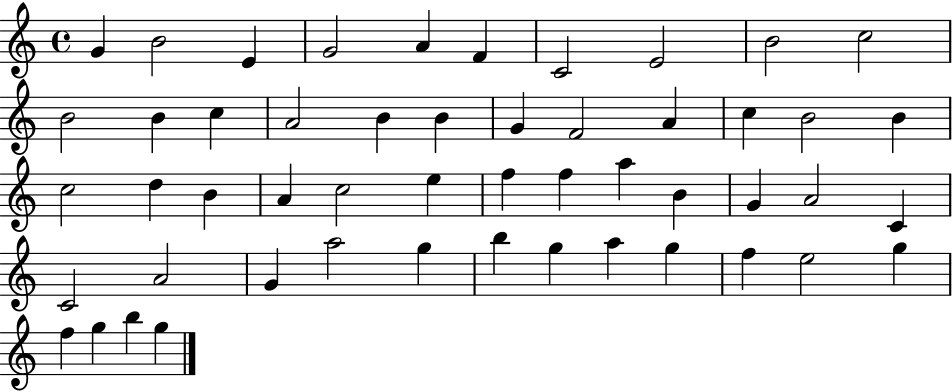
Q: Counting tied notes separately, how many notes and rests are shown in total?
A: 51